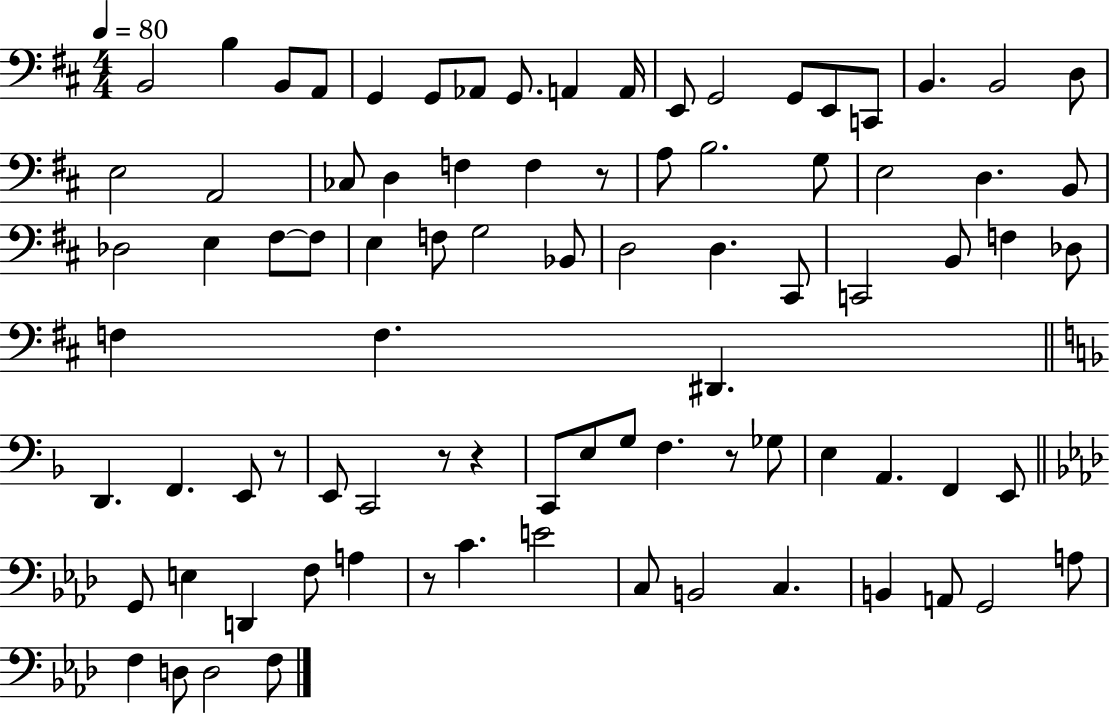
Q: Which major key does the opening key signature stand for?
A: D major